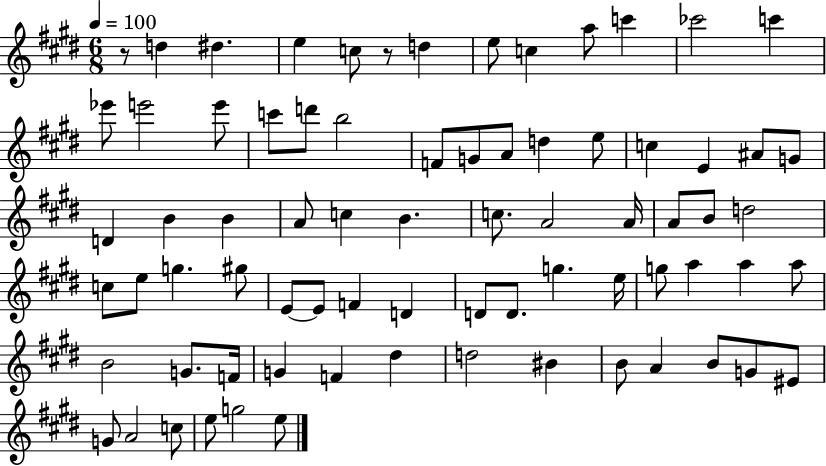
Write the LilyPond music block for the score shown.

{
  \clef treble
  \numericTimeSignature
  \time 6/8
  \key e \major
  \tempo 4 = 100
  r8 d''4 dis''4. | e''4 c''8 r8 d''4 | e''8 c''4 a''8 c'''4 | ces'''2 c'''4 | \break ees'''8 e'''2 e'''8 | c'''8 d'''8 b''2 | f'8 g'8 a'8 d''4 e''8 | c''4 e'4 ais'8 g'8 | \break d'4 b'4 b'4 | a'8 c''4 b'4. | c''8. a'2 a'16 | a'8 b'8 d''2 | \break c''8 e''8 g''4. gis''8 | e'8~ e'8 f'4 d'4 | d'8 d'8. g''4. e''16 | g''8 a''4 a''4 a''8 | \break b'2 g'8. f'16 | g'4 f'4 dis''4 | d''2 bis'4 | b'8 a'4 b'8 g'8 eis'8 | \break g'8 a'2 c''8 | e''8 g''2 e''8 | \bar "|."
}